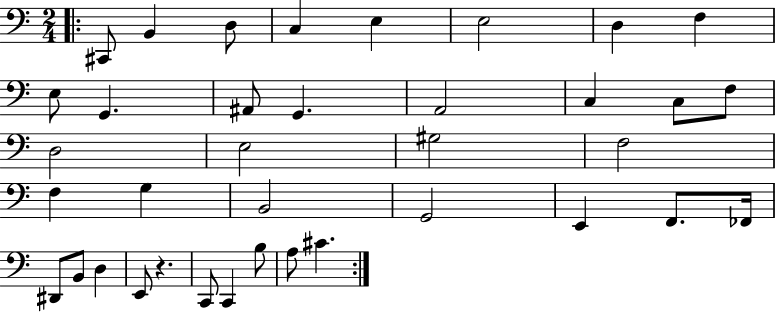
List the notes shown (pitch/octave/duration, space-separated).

C#2/e B2/q D3/e C3/q E3/q E3/h D3/q F3/q E3/e G2/q. A#2/e G2/q. A2/h C3/q C3/e F3/e D3/h E3/h G#3/h F3/h F3/q G3/q B2/h G2/h E2/q F2/e. Fb2/s D#2/e B2/e D3/q E2/e R/q. C2/e C2/q B3/e A3/e C#4/q.